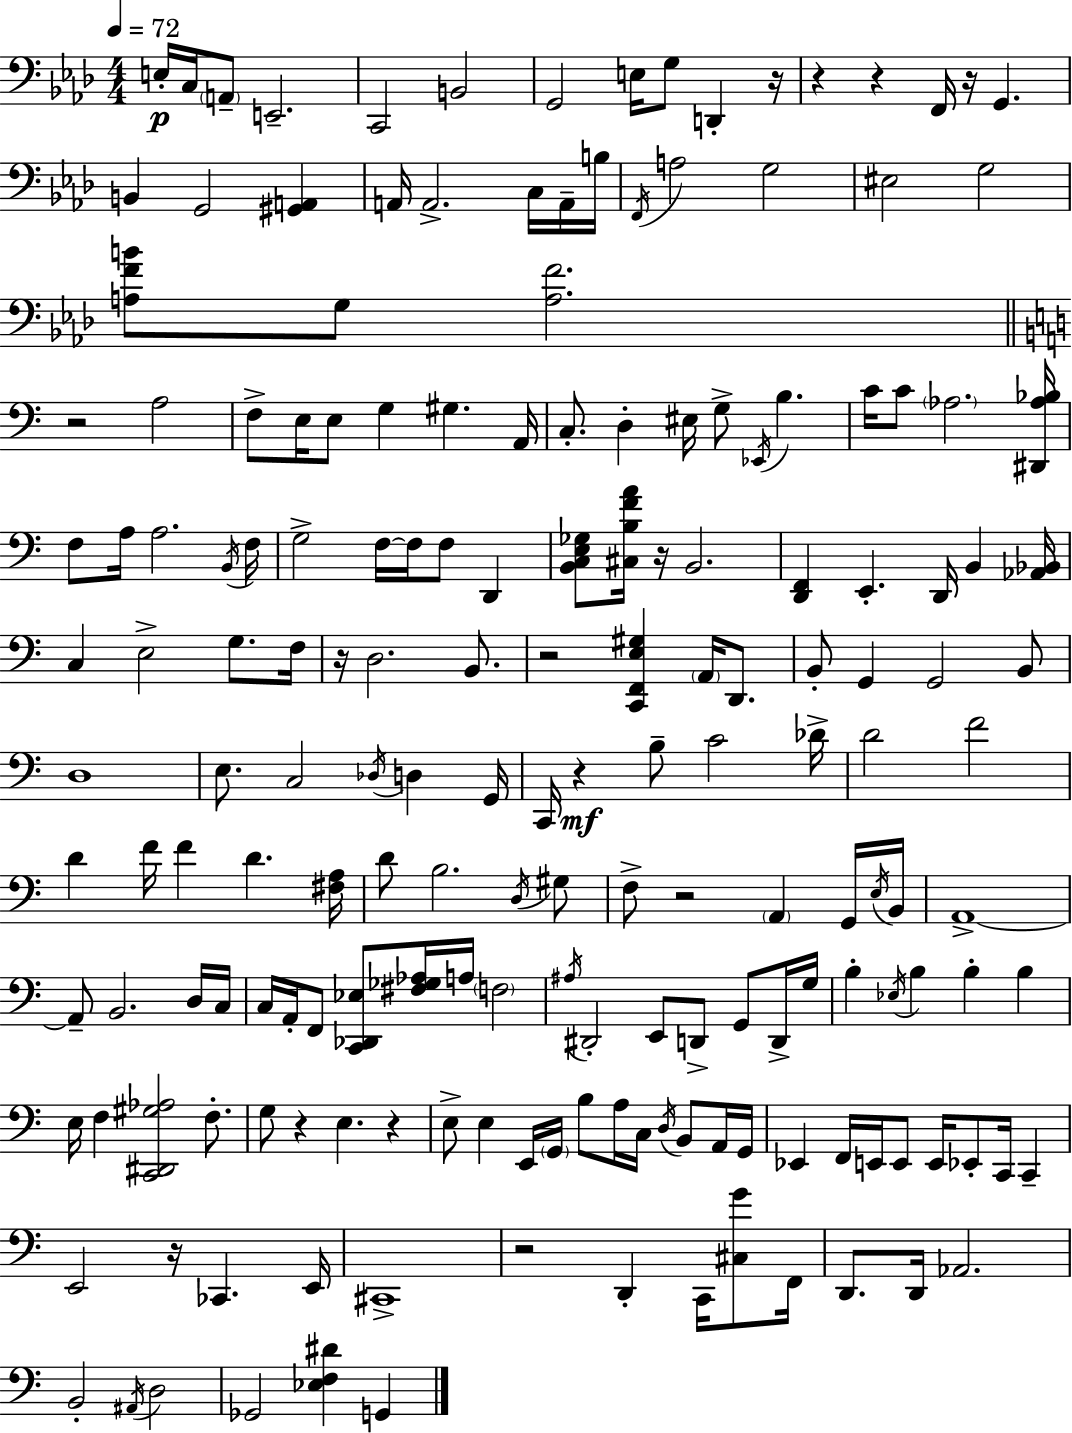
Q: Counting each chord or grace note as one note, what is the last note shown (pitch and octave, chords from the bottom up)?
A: G2